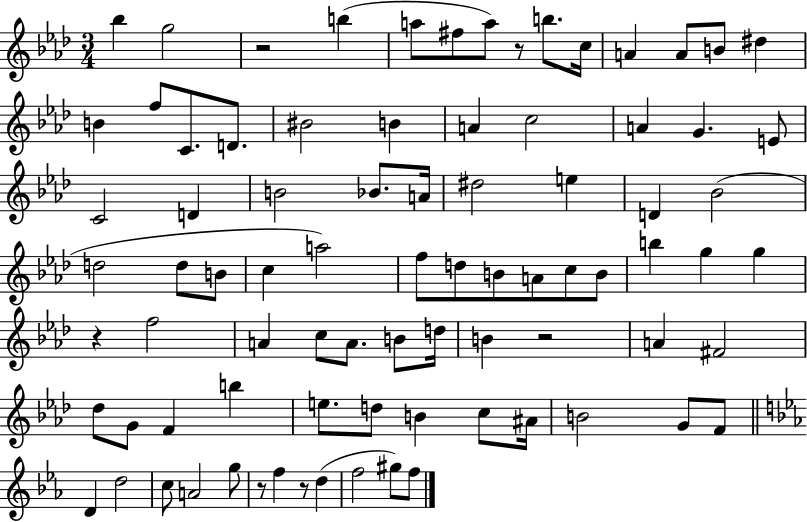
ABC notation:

X:1
T:
M:3/4
L:1/8
K:Ab
b2 g4 | z4 (=b2 | =a ^f =a) z =b3/2 c/2 | =A2 =A =B ^d2 |
=B2 f C3/2 =D3/2 | ^B4 =B2 | =A2 c4 | =A2 G3 =E |
C4 =D2 | =B4 _B3/2 =A/2 | ^d4 =e2 | =D2 (B4 |
=d4 =d =B | c2 =a4) | f =d =B =A c =B | =b2 g2 g2 |
z2 f4 | =A2 c =A3/2 =B =d/2 | =B2 z4 | =A2 ^F4 |
d G F2 =b2 | =e3/2 =d =B2 c ^A/2 | =B4 G F ||
K:Eb
D2 d4 | c =A4 g | z f2 z (d2 | f4 ^g) f |]